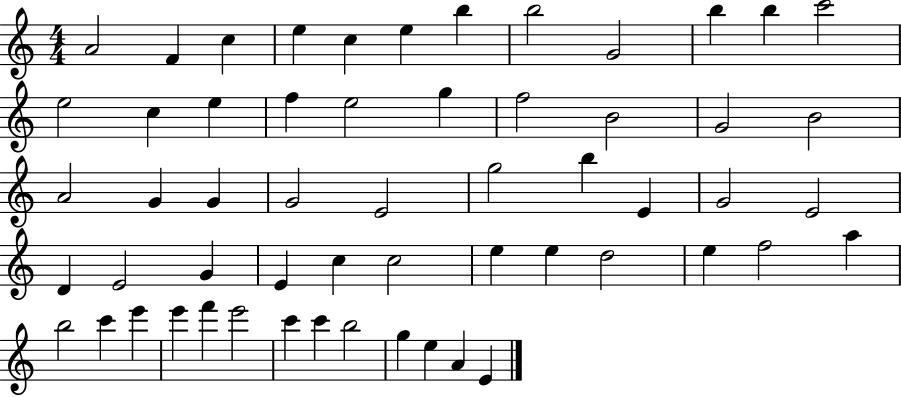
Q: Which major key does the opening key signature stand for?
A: C major